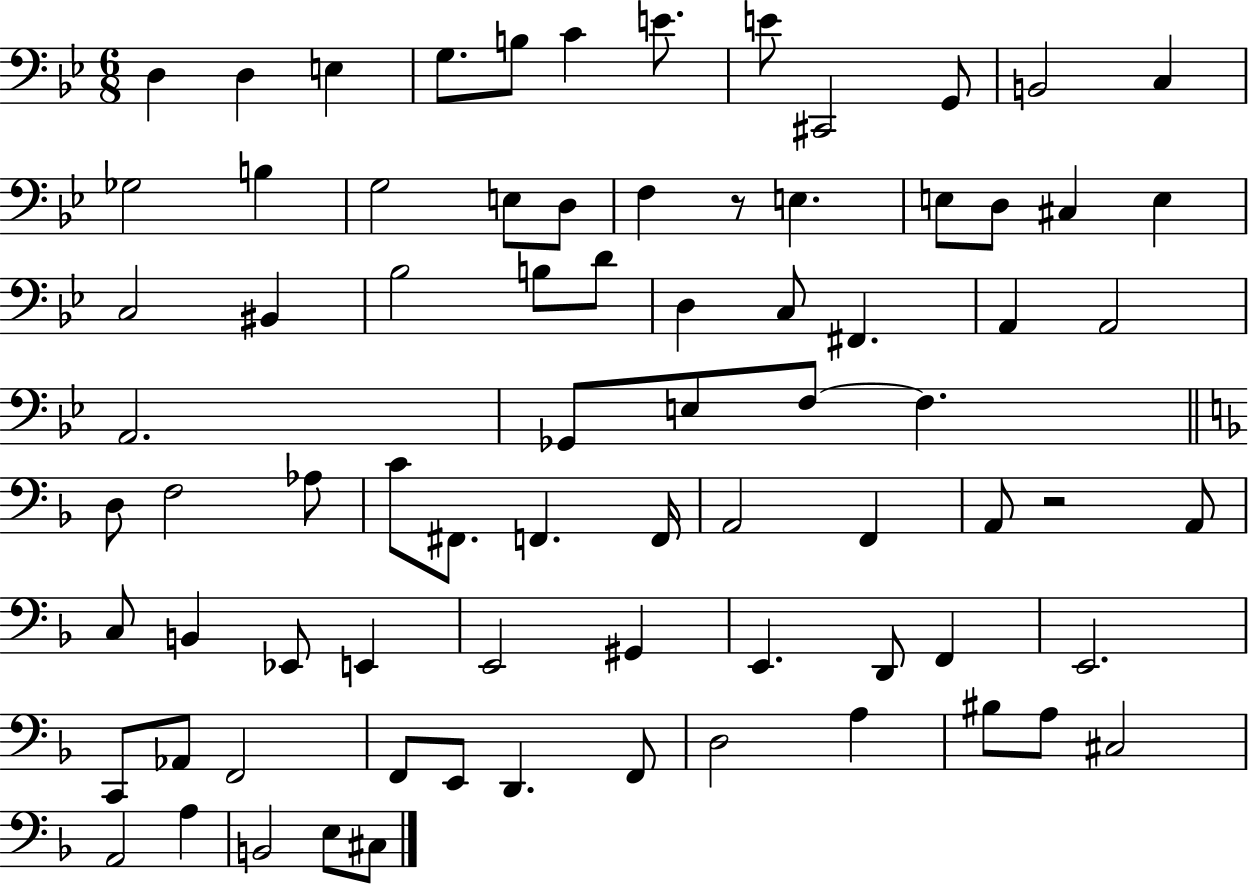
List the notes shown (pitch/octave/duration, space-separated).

D3/q D3/q E3/q G3/e. B3/e C4/q E4/e. E4/e C#2/h G2/e B2/h C3/q Gb3/h B3/q G3/h E3/e D3/e F3/q R/e E3/q. E3/e D3/e C#3/q E3/q C3/h B#2/q Bb3/h B3/e D4/e D3/q C3/e F#2/q. A2/q A2/h A2/h. Gb2/e E3/e F3/e F3/q. D3/e F3/h Ab3/e C4/e F#2/e. F2/q. F2/s A2/h F2/q A2/e R/h A2/e C3/e B2/q Eb2/e E2/q E2/h G#2/q E2/q. D2/e F2/q E2/h. C2/e Ab2/e F2/h F2/e E2/e D2/q. F2/e D3/h A3/q B#3/e A3/e C#3/h A2/h A3/q B2/h E3/e C#3/e